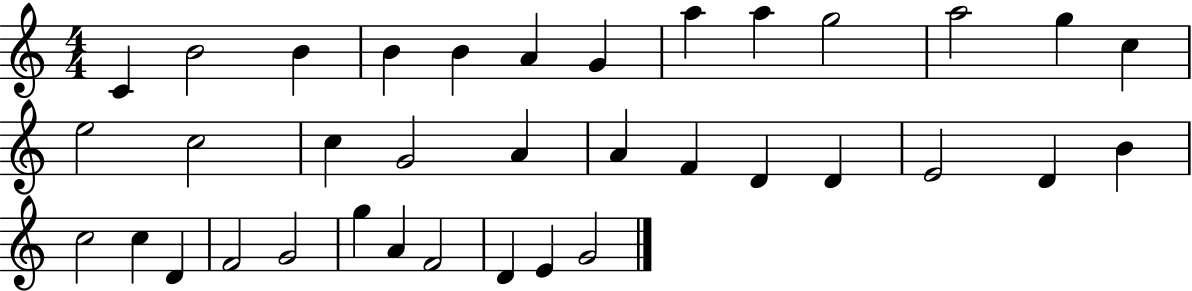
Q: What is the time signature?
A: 4/4